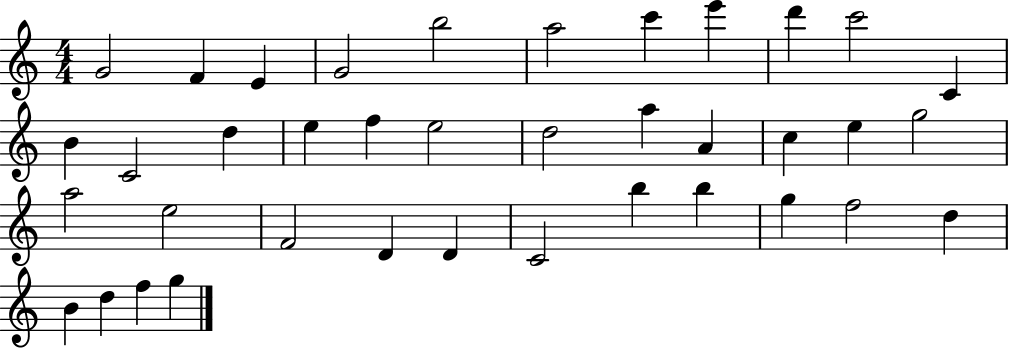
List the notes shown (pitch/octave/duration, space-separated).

G4/h F4/q E4/q G4/h B5/h A5/h C6/q E6/q D6/q C6/h C4/q B4/q C4/h D5/q E5/q F5/q E5/h D5/h A5/q A4/q C5/q E5/q G5/h A5/h E5/h F4/h D4/q D4/q C4/h B5/q B5/q G5/q F5/h D5/q B4/q D5/q F5/q G5/q